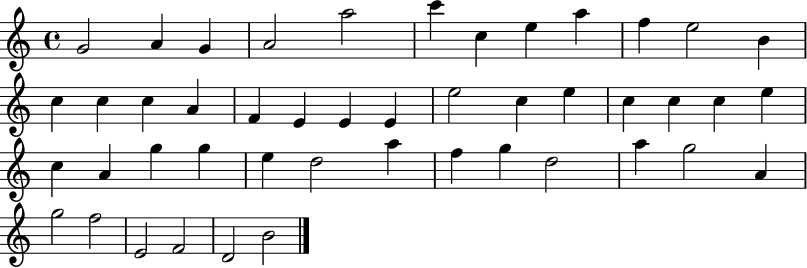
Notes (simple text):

G4/h A4/q G4/q A4/h A5/h C6/q C5/q E5/q A5/q F5/q E5/h B4/q C5/q C5/q C5/q A4/q F4/q E4/q E4/q E4/q E5/h C5/q E5/q C5/q C5/q C5/q E5/q C5/q A4/q G5/q G5/q E5/q D5/h A5/q F5/q G5/q D5/h A5/q G5/h A4/q G5/h F5/h E4/h F4/h D4/h B4/h